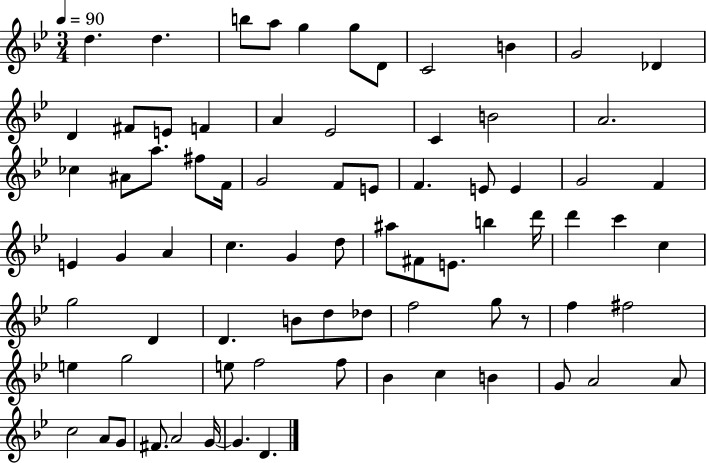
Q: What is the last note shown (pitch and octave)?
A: D4